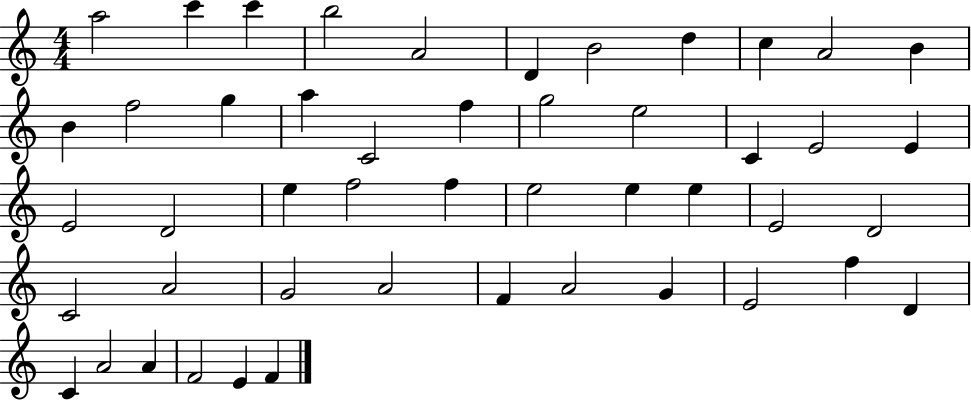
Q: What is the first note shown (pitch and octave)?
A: A5